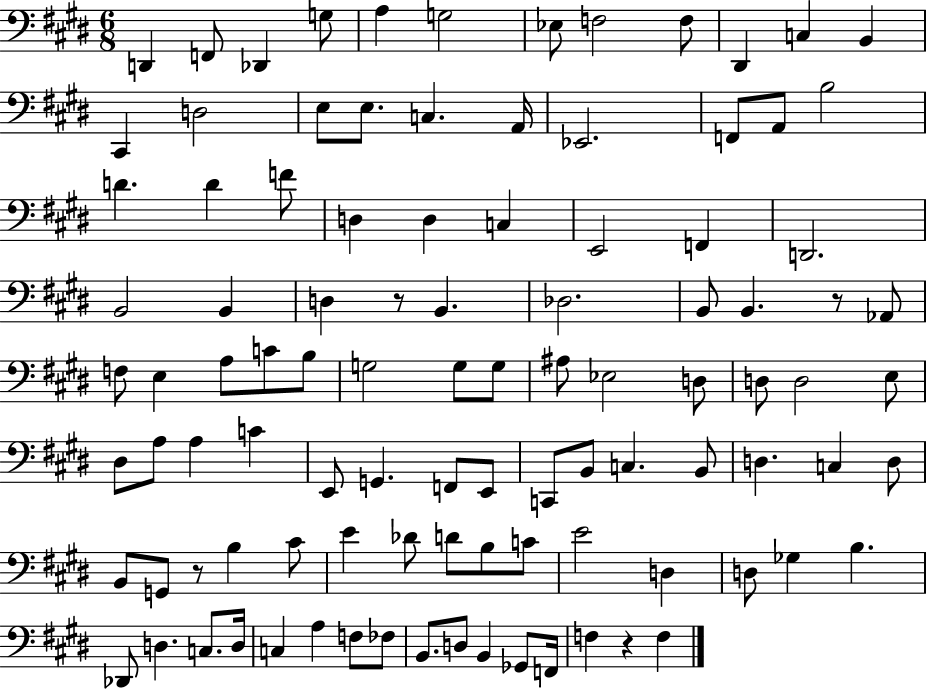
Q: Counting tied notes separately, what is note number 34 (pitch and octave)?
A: D3